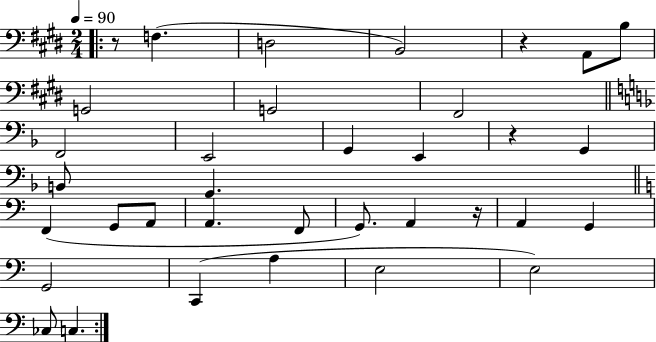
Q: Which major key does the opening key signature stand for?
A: E major